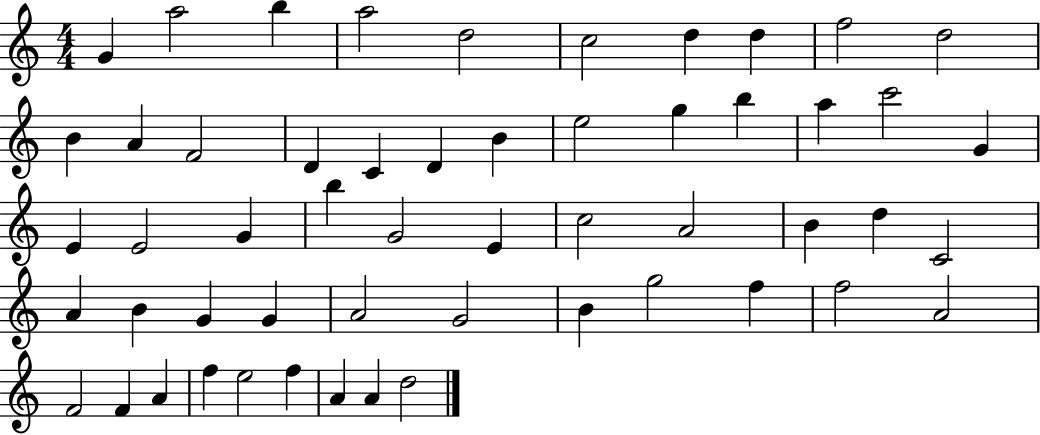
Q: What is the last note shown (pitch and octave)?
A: D5